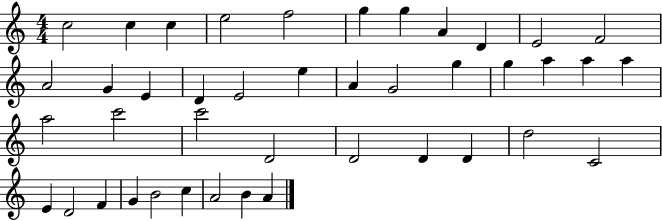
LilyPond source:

{
  \clef treble
  \numericTimeSignature
  \time 4/4
  \key c \major
  c''2 c''4 c''4 | e''2 f''2 | g''4 g''4 a'4 d'4 | e'2 f'2 | \break a'2 g'4 e'4 | d'4 e'2 e''4 | a'4 g'2 g''4 | g''4 a''4 a''4 a''4 | \break a''2 c'''2 | c'''2 d'2 | d'2 d'4 d'4 | d''2 c'2 | \break e'4 d'2 f'4 | g'4 b'2 c''4 | a'2 b'4 a'4 | \bar "|."
}